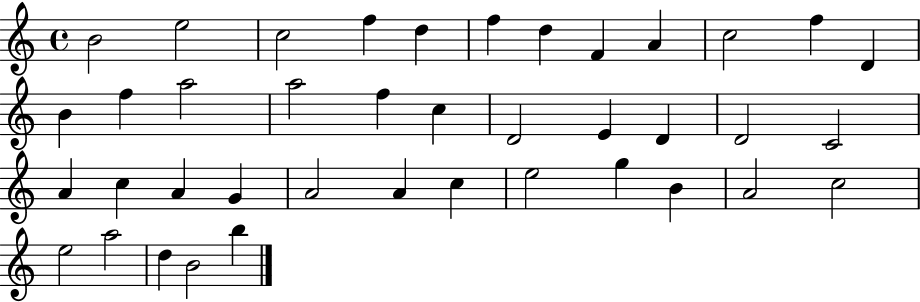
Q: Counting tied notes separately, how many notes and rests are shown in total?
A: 40